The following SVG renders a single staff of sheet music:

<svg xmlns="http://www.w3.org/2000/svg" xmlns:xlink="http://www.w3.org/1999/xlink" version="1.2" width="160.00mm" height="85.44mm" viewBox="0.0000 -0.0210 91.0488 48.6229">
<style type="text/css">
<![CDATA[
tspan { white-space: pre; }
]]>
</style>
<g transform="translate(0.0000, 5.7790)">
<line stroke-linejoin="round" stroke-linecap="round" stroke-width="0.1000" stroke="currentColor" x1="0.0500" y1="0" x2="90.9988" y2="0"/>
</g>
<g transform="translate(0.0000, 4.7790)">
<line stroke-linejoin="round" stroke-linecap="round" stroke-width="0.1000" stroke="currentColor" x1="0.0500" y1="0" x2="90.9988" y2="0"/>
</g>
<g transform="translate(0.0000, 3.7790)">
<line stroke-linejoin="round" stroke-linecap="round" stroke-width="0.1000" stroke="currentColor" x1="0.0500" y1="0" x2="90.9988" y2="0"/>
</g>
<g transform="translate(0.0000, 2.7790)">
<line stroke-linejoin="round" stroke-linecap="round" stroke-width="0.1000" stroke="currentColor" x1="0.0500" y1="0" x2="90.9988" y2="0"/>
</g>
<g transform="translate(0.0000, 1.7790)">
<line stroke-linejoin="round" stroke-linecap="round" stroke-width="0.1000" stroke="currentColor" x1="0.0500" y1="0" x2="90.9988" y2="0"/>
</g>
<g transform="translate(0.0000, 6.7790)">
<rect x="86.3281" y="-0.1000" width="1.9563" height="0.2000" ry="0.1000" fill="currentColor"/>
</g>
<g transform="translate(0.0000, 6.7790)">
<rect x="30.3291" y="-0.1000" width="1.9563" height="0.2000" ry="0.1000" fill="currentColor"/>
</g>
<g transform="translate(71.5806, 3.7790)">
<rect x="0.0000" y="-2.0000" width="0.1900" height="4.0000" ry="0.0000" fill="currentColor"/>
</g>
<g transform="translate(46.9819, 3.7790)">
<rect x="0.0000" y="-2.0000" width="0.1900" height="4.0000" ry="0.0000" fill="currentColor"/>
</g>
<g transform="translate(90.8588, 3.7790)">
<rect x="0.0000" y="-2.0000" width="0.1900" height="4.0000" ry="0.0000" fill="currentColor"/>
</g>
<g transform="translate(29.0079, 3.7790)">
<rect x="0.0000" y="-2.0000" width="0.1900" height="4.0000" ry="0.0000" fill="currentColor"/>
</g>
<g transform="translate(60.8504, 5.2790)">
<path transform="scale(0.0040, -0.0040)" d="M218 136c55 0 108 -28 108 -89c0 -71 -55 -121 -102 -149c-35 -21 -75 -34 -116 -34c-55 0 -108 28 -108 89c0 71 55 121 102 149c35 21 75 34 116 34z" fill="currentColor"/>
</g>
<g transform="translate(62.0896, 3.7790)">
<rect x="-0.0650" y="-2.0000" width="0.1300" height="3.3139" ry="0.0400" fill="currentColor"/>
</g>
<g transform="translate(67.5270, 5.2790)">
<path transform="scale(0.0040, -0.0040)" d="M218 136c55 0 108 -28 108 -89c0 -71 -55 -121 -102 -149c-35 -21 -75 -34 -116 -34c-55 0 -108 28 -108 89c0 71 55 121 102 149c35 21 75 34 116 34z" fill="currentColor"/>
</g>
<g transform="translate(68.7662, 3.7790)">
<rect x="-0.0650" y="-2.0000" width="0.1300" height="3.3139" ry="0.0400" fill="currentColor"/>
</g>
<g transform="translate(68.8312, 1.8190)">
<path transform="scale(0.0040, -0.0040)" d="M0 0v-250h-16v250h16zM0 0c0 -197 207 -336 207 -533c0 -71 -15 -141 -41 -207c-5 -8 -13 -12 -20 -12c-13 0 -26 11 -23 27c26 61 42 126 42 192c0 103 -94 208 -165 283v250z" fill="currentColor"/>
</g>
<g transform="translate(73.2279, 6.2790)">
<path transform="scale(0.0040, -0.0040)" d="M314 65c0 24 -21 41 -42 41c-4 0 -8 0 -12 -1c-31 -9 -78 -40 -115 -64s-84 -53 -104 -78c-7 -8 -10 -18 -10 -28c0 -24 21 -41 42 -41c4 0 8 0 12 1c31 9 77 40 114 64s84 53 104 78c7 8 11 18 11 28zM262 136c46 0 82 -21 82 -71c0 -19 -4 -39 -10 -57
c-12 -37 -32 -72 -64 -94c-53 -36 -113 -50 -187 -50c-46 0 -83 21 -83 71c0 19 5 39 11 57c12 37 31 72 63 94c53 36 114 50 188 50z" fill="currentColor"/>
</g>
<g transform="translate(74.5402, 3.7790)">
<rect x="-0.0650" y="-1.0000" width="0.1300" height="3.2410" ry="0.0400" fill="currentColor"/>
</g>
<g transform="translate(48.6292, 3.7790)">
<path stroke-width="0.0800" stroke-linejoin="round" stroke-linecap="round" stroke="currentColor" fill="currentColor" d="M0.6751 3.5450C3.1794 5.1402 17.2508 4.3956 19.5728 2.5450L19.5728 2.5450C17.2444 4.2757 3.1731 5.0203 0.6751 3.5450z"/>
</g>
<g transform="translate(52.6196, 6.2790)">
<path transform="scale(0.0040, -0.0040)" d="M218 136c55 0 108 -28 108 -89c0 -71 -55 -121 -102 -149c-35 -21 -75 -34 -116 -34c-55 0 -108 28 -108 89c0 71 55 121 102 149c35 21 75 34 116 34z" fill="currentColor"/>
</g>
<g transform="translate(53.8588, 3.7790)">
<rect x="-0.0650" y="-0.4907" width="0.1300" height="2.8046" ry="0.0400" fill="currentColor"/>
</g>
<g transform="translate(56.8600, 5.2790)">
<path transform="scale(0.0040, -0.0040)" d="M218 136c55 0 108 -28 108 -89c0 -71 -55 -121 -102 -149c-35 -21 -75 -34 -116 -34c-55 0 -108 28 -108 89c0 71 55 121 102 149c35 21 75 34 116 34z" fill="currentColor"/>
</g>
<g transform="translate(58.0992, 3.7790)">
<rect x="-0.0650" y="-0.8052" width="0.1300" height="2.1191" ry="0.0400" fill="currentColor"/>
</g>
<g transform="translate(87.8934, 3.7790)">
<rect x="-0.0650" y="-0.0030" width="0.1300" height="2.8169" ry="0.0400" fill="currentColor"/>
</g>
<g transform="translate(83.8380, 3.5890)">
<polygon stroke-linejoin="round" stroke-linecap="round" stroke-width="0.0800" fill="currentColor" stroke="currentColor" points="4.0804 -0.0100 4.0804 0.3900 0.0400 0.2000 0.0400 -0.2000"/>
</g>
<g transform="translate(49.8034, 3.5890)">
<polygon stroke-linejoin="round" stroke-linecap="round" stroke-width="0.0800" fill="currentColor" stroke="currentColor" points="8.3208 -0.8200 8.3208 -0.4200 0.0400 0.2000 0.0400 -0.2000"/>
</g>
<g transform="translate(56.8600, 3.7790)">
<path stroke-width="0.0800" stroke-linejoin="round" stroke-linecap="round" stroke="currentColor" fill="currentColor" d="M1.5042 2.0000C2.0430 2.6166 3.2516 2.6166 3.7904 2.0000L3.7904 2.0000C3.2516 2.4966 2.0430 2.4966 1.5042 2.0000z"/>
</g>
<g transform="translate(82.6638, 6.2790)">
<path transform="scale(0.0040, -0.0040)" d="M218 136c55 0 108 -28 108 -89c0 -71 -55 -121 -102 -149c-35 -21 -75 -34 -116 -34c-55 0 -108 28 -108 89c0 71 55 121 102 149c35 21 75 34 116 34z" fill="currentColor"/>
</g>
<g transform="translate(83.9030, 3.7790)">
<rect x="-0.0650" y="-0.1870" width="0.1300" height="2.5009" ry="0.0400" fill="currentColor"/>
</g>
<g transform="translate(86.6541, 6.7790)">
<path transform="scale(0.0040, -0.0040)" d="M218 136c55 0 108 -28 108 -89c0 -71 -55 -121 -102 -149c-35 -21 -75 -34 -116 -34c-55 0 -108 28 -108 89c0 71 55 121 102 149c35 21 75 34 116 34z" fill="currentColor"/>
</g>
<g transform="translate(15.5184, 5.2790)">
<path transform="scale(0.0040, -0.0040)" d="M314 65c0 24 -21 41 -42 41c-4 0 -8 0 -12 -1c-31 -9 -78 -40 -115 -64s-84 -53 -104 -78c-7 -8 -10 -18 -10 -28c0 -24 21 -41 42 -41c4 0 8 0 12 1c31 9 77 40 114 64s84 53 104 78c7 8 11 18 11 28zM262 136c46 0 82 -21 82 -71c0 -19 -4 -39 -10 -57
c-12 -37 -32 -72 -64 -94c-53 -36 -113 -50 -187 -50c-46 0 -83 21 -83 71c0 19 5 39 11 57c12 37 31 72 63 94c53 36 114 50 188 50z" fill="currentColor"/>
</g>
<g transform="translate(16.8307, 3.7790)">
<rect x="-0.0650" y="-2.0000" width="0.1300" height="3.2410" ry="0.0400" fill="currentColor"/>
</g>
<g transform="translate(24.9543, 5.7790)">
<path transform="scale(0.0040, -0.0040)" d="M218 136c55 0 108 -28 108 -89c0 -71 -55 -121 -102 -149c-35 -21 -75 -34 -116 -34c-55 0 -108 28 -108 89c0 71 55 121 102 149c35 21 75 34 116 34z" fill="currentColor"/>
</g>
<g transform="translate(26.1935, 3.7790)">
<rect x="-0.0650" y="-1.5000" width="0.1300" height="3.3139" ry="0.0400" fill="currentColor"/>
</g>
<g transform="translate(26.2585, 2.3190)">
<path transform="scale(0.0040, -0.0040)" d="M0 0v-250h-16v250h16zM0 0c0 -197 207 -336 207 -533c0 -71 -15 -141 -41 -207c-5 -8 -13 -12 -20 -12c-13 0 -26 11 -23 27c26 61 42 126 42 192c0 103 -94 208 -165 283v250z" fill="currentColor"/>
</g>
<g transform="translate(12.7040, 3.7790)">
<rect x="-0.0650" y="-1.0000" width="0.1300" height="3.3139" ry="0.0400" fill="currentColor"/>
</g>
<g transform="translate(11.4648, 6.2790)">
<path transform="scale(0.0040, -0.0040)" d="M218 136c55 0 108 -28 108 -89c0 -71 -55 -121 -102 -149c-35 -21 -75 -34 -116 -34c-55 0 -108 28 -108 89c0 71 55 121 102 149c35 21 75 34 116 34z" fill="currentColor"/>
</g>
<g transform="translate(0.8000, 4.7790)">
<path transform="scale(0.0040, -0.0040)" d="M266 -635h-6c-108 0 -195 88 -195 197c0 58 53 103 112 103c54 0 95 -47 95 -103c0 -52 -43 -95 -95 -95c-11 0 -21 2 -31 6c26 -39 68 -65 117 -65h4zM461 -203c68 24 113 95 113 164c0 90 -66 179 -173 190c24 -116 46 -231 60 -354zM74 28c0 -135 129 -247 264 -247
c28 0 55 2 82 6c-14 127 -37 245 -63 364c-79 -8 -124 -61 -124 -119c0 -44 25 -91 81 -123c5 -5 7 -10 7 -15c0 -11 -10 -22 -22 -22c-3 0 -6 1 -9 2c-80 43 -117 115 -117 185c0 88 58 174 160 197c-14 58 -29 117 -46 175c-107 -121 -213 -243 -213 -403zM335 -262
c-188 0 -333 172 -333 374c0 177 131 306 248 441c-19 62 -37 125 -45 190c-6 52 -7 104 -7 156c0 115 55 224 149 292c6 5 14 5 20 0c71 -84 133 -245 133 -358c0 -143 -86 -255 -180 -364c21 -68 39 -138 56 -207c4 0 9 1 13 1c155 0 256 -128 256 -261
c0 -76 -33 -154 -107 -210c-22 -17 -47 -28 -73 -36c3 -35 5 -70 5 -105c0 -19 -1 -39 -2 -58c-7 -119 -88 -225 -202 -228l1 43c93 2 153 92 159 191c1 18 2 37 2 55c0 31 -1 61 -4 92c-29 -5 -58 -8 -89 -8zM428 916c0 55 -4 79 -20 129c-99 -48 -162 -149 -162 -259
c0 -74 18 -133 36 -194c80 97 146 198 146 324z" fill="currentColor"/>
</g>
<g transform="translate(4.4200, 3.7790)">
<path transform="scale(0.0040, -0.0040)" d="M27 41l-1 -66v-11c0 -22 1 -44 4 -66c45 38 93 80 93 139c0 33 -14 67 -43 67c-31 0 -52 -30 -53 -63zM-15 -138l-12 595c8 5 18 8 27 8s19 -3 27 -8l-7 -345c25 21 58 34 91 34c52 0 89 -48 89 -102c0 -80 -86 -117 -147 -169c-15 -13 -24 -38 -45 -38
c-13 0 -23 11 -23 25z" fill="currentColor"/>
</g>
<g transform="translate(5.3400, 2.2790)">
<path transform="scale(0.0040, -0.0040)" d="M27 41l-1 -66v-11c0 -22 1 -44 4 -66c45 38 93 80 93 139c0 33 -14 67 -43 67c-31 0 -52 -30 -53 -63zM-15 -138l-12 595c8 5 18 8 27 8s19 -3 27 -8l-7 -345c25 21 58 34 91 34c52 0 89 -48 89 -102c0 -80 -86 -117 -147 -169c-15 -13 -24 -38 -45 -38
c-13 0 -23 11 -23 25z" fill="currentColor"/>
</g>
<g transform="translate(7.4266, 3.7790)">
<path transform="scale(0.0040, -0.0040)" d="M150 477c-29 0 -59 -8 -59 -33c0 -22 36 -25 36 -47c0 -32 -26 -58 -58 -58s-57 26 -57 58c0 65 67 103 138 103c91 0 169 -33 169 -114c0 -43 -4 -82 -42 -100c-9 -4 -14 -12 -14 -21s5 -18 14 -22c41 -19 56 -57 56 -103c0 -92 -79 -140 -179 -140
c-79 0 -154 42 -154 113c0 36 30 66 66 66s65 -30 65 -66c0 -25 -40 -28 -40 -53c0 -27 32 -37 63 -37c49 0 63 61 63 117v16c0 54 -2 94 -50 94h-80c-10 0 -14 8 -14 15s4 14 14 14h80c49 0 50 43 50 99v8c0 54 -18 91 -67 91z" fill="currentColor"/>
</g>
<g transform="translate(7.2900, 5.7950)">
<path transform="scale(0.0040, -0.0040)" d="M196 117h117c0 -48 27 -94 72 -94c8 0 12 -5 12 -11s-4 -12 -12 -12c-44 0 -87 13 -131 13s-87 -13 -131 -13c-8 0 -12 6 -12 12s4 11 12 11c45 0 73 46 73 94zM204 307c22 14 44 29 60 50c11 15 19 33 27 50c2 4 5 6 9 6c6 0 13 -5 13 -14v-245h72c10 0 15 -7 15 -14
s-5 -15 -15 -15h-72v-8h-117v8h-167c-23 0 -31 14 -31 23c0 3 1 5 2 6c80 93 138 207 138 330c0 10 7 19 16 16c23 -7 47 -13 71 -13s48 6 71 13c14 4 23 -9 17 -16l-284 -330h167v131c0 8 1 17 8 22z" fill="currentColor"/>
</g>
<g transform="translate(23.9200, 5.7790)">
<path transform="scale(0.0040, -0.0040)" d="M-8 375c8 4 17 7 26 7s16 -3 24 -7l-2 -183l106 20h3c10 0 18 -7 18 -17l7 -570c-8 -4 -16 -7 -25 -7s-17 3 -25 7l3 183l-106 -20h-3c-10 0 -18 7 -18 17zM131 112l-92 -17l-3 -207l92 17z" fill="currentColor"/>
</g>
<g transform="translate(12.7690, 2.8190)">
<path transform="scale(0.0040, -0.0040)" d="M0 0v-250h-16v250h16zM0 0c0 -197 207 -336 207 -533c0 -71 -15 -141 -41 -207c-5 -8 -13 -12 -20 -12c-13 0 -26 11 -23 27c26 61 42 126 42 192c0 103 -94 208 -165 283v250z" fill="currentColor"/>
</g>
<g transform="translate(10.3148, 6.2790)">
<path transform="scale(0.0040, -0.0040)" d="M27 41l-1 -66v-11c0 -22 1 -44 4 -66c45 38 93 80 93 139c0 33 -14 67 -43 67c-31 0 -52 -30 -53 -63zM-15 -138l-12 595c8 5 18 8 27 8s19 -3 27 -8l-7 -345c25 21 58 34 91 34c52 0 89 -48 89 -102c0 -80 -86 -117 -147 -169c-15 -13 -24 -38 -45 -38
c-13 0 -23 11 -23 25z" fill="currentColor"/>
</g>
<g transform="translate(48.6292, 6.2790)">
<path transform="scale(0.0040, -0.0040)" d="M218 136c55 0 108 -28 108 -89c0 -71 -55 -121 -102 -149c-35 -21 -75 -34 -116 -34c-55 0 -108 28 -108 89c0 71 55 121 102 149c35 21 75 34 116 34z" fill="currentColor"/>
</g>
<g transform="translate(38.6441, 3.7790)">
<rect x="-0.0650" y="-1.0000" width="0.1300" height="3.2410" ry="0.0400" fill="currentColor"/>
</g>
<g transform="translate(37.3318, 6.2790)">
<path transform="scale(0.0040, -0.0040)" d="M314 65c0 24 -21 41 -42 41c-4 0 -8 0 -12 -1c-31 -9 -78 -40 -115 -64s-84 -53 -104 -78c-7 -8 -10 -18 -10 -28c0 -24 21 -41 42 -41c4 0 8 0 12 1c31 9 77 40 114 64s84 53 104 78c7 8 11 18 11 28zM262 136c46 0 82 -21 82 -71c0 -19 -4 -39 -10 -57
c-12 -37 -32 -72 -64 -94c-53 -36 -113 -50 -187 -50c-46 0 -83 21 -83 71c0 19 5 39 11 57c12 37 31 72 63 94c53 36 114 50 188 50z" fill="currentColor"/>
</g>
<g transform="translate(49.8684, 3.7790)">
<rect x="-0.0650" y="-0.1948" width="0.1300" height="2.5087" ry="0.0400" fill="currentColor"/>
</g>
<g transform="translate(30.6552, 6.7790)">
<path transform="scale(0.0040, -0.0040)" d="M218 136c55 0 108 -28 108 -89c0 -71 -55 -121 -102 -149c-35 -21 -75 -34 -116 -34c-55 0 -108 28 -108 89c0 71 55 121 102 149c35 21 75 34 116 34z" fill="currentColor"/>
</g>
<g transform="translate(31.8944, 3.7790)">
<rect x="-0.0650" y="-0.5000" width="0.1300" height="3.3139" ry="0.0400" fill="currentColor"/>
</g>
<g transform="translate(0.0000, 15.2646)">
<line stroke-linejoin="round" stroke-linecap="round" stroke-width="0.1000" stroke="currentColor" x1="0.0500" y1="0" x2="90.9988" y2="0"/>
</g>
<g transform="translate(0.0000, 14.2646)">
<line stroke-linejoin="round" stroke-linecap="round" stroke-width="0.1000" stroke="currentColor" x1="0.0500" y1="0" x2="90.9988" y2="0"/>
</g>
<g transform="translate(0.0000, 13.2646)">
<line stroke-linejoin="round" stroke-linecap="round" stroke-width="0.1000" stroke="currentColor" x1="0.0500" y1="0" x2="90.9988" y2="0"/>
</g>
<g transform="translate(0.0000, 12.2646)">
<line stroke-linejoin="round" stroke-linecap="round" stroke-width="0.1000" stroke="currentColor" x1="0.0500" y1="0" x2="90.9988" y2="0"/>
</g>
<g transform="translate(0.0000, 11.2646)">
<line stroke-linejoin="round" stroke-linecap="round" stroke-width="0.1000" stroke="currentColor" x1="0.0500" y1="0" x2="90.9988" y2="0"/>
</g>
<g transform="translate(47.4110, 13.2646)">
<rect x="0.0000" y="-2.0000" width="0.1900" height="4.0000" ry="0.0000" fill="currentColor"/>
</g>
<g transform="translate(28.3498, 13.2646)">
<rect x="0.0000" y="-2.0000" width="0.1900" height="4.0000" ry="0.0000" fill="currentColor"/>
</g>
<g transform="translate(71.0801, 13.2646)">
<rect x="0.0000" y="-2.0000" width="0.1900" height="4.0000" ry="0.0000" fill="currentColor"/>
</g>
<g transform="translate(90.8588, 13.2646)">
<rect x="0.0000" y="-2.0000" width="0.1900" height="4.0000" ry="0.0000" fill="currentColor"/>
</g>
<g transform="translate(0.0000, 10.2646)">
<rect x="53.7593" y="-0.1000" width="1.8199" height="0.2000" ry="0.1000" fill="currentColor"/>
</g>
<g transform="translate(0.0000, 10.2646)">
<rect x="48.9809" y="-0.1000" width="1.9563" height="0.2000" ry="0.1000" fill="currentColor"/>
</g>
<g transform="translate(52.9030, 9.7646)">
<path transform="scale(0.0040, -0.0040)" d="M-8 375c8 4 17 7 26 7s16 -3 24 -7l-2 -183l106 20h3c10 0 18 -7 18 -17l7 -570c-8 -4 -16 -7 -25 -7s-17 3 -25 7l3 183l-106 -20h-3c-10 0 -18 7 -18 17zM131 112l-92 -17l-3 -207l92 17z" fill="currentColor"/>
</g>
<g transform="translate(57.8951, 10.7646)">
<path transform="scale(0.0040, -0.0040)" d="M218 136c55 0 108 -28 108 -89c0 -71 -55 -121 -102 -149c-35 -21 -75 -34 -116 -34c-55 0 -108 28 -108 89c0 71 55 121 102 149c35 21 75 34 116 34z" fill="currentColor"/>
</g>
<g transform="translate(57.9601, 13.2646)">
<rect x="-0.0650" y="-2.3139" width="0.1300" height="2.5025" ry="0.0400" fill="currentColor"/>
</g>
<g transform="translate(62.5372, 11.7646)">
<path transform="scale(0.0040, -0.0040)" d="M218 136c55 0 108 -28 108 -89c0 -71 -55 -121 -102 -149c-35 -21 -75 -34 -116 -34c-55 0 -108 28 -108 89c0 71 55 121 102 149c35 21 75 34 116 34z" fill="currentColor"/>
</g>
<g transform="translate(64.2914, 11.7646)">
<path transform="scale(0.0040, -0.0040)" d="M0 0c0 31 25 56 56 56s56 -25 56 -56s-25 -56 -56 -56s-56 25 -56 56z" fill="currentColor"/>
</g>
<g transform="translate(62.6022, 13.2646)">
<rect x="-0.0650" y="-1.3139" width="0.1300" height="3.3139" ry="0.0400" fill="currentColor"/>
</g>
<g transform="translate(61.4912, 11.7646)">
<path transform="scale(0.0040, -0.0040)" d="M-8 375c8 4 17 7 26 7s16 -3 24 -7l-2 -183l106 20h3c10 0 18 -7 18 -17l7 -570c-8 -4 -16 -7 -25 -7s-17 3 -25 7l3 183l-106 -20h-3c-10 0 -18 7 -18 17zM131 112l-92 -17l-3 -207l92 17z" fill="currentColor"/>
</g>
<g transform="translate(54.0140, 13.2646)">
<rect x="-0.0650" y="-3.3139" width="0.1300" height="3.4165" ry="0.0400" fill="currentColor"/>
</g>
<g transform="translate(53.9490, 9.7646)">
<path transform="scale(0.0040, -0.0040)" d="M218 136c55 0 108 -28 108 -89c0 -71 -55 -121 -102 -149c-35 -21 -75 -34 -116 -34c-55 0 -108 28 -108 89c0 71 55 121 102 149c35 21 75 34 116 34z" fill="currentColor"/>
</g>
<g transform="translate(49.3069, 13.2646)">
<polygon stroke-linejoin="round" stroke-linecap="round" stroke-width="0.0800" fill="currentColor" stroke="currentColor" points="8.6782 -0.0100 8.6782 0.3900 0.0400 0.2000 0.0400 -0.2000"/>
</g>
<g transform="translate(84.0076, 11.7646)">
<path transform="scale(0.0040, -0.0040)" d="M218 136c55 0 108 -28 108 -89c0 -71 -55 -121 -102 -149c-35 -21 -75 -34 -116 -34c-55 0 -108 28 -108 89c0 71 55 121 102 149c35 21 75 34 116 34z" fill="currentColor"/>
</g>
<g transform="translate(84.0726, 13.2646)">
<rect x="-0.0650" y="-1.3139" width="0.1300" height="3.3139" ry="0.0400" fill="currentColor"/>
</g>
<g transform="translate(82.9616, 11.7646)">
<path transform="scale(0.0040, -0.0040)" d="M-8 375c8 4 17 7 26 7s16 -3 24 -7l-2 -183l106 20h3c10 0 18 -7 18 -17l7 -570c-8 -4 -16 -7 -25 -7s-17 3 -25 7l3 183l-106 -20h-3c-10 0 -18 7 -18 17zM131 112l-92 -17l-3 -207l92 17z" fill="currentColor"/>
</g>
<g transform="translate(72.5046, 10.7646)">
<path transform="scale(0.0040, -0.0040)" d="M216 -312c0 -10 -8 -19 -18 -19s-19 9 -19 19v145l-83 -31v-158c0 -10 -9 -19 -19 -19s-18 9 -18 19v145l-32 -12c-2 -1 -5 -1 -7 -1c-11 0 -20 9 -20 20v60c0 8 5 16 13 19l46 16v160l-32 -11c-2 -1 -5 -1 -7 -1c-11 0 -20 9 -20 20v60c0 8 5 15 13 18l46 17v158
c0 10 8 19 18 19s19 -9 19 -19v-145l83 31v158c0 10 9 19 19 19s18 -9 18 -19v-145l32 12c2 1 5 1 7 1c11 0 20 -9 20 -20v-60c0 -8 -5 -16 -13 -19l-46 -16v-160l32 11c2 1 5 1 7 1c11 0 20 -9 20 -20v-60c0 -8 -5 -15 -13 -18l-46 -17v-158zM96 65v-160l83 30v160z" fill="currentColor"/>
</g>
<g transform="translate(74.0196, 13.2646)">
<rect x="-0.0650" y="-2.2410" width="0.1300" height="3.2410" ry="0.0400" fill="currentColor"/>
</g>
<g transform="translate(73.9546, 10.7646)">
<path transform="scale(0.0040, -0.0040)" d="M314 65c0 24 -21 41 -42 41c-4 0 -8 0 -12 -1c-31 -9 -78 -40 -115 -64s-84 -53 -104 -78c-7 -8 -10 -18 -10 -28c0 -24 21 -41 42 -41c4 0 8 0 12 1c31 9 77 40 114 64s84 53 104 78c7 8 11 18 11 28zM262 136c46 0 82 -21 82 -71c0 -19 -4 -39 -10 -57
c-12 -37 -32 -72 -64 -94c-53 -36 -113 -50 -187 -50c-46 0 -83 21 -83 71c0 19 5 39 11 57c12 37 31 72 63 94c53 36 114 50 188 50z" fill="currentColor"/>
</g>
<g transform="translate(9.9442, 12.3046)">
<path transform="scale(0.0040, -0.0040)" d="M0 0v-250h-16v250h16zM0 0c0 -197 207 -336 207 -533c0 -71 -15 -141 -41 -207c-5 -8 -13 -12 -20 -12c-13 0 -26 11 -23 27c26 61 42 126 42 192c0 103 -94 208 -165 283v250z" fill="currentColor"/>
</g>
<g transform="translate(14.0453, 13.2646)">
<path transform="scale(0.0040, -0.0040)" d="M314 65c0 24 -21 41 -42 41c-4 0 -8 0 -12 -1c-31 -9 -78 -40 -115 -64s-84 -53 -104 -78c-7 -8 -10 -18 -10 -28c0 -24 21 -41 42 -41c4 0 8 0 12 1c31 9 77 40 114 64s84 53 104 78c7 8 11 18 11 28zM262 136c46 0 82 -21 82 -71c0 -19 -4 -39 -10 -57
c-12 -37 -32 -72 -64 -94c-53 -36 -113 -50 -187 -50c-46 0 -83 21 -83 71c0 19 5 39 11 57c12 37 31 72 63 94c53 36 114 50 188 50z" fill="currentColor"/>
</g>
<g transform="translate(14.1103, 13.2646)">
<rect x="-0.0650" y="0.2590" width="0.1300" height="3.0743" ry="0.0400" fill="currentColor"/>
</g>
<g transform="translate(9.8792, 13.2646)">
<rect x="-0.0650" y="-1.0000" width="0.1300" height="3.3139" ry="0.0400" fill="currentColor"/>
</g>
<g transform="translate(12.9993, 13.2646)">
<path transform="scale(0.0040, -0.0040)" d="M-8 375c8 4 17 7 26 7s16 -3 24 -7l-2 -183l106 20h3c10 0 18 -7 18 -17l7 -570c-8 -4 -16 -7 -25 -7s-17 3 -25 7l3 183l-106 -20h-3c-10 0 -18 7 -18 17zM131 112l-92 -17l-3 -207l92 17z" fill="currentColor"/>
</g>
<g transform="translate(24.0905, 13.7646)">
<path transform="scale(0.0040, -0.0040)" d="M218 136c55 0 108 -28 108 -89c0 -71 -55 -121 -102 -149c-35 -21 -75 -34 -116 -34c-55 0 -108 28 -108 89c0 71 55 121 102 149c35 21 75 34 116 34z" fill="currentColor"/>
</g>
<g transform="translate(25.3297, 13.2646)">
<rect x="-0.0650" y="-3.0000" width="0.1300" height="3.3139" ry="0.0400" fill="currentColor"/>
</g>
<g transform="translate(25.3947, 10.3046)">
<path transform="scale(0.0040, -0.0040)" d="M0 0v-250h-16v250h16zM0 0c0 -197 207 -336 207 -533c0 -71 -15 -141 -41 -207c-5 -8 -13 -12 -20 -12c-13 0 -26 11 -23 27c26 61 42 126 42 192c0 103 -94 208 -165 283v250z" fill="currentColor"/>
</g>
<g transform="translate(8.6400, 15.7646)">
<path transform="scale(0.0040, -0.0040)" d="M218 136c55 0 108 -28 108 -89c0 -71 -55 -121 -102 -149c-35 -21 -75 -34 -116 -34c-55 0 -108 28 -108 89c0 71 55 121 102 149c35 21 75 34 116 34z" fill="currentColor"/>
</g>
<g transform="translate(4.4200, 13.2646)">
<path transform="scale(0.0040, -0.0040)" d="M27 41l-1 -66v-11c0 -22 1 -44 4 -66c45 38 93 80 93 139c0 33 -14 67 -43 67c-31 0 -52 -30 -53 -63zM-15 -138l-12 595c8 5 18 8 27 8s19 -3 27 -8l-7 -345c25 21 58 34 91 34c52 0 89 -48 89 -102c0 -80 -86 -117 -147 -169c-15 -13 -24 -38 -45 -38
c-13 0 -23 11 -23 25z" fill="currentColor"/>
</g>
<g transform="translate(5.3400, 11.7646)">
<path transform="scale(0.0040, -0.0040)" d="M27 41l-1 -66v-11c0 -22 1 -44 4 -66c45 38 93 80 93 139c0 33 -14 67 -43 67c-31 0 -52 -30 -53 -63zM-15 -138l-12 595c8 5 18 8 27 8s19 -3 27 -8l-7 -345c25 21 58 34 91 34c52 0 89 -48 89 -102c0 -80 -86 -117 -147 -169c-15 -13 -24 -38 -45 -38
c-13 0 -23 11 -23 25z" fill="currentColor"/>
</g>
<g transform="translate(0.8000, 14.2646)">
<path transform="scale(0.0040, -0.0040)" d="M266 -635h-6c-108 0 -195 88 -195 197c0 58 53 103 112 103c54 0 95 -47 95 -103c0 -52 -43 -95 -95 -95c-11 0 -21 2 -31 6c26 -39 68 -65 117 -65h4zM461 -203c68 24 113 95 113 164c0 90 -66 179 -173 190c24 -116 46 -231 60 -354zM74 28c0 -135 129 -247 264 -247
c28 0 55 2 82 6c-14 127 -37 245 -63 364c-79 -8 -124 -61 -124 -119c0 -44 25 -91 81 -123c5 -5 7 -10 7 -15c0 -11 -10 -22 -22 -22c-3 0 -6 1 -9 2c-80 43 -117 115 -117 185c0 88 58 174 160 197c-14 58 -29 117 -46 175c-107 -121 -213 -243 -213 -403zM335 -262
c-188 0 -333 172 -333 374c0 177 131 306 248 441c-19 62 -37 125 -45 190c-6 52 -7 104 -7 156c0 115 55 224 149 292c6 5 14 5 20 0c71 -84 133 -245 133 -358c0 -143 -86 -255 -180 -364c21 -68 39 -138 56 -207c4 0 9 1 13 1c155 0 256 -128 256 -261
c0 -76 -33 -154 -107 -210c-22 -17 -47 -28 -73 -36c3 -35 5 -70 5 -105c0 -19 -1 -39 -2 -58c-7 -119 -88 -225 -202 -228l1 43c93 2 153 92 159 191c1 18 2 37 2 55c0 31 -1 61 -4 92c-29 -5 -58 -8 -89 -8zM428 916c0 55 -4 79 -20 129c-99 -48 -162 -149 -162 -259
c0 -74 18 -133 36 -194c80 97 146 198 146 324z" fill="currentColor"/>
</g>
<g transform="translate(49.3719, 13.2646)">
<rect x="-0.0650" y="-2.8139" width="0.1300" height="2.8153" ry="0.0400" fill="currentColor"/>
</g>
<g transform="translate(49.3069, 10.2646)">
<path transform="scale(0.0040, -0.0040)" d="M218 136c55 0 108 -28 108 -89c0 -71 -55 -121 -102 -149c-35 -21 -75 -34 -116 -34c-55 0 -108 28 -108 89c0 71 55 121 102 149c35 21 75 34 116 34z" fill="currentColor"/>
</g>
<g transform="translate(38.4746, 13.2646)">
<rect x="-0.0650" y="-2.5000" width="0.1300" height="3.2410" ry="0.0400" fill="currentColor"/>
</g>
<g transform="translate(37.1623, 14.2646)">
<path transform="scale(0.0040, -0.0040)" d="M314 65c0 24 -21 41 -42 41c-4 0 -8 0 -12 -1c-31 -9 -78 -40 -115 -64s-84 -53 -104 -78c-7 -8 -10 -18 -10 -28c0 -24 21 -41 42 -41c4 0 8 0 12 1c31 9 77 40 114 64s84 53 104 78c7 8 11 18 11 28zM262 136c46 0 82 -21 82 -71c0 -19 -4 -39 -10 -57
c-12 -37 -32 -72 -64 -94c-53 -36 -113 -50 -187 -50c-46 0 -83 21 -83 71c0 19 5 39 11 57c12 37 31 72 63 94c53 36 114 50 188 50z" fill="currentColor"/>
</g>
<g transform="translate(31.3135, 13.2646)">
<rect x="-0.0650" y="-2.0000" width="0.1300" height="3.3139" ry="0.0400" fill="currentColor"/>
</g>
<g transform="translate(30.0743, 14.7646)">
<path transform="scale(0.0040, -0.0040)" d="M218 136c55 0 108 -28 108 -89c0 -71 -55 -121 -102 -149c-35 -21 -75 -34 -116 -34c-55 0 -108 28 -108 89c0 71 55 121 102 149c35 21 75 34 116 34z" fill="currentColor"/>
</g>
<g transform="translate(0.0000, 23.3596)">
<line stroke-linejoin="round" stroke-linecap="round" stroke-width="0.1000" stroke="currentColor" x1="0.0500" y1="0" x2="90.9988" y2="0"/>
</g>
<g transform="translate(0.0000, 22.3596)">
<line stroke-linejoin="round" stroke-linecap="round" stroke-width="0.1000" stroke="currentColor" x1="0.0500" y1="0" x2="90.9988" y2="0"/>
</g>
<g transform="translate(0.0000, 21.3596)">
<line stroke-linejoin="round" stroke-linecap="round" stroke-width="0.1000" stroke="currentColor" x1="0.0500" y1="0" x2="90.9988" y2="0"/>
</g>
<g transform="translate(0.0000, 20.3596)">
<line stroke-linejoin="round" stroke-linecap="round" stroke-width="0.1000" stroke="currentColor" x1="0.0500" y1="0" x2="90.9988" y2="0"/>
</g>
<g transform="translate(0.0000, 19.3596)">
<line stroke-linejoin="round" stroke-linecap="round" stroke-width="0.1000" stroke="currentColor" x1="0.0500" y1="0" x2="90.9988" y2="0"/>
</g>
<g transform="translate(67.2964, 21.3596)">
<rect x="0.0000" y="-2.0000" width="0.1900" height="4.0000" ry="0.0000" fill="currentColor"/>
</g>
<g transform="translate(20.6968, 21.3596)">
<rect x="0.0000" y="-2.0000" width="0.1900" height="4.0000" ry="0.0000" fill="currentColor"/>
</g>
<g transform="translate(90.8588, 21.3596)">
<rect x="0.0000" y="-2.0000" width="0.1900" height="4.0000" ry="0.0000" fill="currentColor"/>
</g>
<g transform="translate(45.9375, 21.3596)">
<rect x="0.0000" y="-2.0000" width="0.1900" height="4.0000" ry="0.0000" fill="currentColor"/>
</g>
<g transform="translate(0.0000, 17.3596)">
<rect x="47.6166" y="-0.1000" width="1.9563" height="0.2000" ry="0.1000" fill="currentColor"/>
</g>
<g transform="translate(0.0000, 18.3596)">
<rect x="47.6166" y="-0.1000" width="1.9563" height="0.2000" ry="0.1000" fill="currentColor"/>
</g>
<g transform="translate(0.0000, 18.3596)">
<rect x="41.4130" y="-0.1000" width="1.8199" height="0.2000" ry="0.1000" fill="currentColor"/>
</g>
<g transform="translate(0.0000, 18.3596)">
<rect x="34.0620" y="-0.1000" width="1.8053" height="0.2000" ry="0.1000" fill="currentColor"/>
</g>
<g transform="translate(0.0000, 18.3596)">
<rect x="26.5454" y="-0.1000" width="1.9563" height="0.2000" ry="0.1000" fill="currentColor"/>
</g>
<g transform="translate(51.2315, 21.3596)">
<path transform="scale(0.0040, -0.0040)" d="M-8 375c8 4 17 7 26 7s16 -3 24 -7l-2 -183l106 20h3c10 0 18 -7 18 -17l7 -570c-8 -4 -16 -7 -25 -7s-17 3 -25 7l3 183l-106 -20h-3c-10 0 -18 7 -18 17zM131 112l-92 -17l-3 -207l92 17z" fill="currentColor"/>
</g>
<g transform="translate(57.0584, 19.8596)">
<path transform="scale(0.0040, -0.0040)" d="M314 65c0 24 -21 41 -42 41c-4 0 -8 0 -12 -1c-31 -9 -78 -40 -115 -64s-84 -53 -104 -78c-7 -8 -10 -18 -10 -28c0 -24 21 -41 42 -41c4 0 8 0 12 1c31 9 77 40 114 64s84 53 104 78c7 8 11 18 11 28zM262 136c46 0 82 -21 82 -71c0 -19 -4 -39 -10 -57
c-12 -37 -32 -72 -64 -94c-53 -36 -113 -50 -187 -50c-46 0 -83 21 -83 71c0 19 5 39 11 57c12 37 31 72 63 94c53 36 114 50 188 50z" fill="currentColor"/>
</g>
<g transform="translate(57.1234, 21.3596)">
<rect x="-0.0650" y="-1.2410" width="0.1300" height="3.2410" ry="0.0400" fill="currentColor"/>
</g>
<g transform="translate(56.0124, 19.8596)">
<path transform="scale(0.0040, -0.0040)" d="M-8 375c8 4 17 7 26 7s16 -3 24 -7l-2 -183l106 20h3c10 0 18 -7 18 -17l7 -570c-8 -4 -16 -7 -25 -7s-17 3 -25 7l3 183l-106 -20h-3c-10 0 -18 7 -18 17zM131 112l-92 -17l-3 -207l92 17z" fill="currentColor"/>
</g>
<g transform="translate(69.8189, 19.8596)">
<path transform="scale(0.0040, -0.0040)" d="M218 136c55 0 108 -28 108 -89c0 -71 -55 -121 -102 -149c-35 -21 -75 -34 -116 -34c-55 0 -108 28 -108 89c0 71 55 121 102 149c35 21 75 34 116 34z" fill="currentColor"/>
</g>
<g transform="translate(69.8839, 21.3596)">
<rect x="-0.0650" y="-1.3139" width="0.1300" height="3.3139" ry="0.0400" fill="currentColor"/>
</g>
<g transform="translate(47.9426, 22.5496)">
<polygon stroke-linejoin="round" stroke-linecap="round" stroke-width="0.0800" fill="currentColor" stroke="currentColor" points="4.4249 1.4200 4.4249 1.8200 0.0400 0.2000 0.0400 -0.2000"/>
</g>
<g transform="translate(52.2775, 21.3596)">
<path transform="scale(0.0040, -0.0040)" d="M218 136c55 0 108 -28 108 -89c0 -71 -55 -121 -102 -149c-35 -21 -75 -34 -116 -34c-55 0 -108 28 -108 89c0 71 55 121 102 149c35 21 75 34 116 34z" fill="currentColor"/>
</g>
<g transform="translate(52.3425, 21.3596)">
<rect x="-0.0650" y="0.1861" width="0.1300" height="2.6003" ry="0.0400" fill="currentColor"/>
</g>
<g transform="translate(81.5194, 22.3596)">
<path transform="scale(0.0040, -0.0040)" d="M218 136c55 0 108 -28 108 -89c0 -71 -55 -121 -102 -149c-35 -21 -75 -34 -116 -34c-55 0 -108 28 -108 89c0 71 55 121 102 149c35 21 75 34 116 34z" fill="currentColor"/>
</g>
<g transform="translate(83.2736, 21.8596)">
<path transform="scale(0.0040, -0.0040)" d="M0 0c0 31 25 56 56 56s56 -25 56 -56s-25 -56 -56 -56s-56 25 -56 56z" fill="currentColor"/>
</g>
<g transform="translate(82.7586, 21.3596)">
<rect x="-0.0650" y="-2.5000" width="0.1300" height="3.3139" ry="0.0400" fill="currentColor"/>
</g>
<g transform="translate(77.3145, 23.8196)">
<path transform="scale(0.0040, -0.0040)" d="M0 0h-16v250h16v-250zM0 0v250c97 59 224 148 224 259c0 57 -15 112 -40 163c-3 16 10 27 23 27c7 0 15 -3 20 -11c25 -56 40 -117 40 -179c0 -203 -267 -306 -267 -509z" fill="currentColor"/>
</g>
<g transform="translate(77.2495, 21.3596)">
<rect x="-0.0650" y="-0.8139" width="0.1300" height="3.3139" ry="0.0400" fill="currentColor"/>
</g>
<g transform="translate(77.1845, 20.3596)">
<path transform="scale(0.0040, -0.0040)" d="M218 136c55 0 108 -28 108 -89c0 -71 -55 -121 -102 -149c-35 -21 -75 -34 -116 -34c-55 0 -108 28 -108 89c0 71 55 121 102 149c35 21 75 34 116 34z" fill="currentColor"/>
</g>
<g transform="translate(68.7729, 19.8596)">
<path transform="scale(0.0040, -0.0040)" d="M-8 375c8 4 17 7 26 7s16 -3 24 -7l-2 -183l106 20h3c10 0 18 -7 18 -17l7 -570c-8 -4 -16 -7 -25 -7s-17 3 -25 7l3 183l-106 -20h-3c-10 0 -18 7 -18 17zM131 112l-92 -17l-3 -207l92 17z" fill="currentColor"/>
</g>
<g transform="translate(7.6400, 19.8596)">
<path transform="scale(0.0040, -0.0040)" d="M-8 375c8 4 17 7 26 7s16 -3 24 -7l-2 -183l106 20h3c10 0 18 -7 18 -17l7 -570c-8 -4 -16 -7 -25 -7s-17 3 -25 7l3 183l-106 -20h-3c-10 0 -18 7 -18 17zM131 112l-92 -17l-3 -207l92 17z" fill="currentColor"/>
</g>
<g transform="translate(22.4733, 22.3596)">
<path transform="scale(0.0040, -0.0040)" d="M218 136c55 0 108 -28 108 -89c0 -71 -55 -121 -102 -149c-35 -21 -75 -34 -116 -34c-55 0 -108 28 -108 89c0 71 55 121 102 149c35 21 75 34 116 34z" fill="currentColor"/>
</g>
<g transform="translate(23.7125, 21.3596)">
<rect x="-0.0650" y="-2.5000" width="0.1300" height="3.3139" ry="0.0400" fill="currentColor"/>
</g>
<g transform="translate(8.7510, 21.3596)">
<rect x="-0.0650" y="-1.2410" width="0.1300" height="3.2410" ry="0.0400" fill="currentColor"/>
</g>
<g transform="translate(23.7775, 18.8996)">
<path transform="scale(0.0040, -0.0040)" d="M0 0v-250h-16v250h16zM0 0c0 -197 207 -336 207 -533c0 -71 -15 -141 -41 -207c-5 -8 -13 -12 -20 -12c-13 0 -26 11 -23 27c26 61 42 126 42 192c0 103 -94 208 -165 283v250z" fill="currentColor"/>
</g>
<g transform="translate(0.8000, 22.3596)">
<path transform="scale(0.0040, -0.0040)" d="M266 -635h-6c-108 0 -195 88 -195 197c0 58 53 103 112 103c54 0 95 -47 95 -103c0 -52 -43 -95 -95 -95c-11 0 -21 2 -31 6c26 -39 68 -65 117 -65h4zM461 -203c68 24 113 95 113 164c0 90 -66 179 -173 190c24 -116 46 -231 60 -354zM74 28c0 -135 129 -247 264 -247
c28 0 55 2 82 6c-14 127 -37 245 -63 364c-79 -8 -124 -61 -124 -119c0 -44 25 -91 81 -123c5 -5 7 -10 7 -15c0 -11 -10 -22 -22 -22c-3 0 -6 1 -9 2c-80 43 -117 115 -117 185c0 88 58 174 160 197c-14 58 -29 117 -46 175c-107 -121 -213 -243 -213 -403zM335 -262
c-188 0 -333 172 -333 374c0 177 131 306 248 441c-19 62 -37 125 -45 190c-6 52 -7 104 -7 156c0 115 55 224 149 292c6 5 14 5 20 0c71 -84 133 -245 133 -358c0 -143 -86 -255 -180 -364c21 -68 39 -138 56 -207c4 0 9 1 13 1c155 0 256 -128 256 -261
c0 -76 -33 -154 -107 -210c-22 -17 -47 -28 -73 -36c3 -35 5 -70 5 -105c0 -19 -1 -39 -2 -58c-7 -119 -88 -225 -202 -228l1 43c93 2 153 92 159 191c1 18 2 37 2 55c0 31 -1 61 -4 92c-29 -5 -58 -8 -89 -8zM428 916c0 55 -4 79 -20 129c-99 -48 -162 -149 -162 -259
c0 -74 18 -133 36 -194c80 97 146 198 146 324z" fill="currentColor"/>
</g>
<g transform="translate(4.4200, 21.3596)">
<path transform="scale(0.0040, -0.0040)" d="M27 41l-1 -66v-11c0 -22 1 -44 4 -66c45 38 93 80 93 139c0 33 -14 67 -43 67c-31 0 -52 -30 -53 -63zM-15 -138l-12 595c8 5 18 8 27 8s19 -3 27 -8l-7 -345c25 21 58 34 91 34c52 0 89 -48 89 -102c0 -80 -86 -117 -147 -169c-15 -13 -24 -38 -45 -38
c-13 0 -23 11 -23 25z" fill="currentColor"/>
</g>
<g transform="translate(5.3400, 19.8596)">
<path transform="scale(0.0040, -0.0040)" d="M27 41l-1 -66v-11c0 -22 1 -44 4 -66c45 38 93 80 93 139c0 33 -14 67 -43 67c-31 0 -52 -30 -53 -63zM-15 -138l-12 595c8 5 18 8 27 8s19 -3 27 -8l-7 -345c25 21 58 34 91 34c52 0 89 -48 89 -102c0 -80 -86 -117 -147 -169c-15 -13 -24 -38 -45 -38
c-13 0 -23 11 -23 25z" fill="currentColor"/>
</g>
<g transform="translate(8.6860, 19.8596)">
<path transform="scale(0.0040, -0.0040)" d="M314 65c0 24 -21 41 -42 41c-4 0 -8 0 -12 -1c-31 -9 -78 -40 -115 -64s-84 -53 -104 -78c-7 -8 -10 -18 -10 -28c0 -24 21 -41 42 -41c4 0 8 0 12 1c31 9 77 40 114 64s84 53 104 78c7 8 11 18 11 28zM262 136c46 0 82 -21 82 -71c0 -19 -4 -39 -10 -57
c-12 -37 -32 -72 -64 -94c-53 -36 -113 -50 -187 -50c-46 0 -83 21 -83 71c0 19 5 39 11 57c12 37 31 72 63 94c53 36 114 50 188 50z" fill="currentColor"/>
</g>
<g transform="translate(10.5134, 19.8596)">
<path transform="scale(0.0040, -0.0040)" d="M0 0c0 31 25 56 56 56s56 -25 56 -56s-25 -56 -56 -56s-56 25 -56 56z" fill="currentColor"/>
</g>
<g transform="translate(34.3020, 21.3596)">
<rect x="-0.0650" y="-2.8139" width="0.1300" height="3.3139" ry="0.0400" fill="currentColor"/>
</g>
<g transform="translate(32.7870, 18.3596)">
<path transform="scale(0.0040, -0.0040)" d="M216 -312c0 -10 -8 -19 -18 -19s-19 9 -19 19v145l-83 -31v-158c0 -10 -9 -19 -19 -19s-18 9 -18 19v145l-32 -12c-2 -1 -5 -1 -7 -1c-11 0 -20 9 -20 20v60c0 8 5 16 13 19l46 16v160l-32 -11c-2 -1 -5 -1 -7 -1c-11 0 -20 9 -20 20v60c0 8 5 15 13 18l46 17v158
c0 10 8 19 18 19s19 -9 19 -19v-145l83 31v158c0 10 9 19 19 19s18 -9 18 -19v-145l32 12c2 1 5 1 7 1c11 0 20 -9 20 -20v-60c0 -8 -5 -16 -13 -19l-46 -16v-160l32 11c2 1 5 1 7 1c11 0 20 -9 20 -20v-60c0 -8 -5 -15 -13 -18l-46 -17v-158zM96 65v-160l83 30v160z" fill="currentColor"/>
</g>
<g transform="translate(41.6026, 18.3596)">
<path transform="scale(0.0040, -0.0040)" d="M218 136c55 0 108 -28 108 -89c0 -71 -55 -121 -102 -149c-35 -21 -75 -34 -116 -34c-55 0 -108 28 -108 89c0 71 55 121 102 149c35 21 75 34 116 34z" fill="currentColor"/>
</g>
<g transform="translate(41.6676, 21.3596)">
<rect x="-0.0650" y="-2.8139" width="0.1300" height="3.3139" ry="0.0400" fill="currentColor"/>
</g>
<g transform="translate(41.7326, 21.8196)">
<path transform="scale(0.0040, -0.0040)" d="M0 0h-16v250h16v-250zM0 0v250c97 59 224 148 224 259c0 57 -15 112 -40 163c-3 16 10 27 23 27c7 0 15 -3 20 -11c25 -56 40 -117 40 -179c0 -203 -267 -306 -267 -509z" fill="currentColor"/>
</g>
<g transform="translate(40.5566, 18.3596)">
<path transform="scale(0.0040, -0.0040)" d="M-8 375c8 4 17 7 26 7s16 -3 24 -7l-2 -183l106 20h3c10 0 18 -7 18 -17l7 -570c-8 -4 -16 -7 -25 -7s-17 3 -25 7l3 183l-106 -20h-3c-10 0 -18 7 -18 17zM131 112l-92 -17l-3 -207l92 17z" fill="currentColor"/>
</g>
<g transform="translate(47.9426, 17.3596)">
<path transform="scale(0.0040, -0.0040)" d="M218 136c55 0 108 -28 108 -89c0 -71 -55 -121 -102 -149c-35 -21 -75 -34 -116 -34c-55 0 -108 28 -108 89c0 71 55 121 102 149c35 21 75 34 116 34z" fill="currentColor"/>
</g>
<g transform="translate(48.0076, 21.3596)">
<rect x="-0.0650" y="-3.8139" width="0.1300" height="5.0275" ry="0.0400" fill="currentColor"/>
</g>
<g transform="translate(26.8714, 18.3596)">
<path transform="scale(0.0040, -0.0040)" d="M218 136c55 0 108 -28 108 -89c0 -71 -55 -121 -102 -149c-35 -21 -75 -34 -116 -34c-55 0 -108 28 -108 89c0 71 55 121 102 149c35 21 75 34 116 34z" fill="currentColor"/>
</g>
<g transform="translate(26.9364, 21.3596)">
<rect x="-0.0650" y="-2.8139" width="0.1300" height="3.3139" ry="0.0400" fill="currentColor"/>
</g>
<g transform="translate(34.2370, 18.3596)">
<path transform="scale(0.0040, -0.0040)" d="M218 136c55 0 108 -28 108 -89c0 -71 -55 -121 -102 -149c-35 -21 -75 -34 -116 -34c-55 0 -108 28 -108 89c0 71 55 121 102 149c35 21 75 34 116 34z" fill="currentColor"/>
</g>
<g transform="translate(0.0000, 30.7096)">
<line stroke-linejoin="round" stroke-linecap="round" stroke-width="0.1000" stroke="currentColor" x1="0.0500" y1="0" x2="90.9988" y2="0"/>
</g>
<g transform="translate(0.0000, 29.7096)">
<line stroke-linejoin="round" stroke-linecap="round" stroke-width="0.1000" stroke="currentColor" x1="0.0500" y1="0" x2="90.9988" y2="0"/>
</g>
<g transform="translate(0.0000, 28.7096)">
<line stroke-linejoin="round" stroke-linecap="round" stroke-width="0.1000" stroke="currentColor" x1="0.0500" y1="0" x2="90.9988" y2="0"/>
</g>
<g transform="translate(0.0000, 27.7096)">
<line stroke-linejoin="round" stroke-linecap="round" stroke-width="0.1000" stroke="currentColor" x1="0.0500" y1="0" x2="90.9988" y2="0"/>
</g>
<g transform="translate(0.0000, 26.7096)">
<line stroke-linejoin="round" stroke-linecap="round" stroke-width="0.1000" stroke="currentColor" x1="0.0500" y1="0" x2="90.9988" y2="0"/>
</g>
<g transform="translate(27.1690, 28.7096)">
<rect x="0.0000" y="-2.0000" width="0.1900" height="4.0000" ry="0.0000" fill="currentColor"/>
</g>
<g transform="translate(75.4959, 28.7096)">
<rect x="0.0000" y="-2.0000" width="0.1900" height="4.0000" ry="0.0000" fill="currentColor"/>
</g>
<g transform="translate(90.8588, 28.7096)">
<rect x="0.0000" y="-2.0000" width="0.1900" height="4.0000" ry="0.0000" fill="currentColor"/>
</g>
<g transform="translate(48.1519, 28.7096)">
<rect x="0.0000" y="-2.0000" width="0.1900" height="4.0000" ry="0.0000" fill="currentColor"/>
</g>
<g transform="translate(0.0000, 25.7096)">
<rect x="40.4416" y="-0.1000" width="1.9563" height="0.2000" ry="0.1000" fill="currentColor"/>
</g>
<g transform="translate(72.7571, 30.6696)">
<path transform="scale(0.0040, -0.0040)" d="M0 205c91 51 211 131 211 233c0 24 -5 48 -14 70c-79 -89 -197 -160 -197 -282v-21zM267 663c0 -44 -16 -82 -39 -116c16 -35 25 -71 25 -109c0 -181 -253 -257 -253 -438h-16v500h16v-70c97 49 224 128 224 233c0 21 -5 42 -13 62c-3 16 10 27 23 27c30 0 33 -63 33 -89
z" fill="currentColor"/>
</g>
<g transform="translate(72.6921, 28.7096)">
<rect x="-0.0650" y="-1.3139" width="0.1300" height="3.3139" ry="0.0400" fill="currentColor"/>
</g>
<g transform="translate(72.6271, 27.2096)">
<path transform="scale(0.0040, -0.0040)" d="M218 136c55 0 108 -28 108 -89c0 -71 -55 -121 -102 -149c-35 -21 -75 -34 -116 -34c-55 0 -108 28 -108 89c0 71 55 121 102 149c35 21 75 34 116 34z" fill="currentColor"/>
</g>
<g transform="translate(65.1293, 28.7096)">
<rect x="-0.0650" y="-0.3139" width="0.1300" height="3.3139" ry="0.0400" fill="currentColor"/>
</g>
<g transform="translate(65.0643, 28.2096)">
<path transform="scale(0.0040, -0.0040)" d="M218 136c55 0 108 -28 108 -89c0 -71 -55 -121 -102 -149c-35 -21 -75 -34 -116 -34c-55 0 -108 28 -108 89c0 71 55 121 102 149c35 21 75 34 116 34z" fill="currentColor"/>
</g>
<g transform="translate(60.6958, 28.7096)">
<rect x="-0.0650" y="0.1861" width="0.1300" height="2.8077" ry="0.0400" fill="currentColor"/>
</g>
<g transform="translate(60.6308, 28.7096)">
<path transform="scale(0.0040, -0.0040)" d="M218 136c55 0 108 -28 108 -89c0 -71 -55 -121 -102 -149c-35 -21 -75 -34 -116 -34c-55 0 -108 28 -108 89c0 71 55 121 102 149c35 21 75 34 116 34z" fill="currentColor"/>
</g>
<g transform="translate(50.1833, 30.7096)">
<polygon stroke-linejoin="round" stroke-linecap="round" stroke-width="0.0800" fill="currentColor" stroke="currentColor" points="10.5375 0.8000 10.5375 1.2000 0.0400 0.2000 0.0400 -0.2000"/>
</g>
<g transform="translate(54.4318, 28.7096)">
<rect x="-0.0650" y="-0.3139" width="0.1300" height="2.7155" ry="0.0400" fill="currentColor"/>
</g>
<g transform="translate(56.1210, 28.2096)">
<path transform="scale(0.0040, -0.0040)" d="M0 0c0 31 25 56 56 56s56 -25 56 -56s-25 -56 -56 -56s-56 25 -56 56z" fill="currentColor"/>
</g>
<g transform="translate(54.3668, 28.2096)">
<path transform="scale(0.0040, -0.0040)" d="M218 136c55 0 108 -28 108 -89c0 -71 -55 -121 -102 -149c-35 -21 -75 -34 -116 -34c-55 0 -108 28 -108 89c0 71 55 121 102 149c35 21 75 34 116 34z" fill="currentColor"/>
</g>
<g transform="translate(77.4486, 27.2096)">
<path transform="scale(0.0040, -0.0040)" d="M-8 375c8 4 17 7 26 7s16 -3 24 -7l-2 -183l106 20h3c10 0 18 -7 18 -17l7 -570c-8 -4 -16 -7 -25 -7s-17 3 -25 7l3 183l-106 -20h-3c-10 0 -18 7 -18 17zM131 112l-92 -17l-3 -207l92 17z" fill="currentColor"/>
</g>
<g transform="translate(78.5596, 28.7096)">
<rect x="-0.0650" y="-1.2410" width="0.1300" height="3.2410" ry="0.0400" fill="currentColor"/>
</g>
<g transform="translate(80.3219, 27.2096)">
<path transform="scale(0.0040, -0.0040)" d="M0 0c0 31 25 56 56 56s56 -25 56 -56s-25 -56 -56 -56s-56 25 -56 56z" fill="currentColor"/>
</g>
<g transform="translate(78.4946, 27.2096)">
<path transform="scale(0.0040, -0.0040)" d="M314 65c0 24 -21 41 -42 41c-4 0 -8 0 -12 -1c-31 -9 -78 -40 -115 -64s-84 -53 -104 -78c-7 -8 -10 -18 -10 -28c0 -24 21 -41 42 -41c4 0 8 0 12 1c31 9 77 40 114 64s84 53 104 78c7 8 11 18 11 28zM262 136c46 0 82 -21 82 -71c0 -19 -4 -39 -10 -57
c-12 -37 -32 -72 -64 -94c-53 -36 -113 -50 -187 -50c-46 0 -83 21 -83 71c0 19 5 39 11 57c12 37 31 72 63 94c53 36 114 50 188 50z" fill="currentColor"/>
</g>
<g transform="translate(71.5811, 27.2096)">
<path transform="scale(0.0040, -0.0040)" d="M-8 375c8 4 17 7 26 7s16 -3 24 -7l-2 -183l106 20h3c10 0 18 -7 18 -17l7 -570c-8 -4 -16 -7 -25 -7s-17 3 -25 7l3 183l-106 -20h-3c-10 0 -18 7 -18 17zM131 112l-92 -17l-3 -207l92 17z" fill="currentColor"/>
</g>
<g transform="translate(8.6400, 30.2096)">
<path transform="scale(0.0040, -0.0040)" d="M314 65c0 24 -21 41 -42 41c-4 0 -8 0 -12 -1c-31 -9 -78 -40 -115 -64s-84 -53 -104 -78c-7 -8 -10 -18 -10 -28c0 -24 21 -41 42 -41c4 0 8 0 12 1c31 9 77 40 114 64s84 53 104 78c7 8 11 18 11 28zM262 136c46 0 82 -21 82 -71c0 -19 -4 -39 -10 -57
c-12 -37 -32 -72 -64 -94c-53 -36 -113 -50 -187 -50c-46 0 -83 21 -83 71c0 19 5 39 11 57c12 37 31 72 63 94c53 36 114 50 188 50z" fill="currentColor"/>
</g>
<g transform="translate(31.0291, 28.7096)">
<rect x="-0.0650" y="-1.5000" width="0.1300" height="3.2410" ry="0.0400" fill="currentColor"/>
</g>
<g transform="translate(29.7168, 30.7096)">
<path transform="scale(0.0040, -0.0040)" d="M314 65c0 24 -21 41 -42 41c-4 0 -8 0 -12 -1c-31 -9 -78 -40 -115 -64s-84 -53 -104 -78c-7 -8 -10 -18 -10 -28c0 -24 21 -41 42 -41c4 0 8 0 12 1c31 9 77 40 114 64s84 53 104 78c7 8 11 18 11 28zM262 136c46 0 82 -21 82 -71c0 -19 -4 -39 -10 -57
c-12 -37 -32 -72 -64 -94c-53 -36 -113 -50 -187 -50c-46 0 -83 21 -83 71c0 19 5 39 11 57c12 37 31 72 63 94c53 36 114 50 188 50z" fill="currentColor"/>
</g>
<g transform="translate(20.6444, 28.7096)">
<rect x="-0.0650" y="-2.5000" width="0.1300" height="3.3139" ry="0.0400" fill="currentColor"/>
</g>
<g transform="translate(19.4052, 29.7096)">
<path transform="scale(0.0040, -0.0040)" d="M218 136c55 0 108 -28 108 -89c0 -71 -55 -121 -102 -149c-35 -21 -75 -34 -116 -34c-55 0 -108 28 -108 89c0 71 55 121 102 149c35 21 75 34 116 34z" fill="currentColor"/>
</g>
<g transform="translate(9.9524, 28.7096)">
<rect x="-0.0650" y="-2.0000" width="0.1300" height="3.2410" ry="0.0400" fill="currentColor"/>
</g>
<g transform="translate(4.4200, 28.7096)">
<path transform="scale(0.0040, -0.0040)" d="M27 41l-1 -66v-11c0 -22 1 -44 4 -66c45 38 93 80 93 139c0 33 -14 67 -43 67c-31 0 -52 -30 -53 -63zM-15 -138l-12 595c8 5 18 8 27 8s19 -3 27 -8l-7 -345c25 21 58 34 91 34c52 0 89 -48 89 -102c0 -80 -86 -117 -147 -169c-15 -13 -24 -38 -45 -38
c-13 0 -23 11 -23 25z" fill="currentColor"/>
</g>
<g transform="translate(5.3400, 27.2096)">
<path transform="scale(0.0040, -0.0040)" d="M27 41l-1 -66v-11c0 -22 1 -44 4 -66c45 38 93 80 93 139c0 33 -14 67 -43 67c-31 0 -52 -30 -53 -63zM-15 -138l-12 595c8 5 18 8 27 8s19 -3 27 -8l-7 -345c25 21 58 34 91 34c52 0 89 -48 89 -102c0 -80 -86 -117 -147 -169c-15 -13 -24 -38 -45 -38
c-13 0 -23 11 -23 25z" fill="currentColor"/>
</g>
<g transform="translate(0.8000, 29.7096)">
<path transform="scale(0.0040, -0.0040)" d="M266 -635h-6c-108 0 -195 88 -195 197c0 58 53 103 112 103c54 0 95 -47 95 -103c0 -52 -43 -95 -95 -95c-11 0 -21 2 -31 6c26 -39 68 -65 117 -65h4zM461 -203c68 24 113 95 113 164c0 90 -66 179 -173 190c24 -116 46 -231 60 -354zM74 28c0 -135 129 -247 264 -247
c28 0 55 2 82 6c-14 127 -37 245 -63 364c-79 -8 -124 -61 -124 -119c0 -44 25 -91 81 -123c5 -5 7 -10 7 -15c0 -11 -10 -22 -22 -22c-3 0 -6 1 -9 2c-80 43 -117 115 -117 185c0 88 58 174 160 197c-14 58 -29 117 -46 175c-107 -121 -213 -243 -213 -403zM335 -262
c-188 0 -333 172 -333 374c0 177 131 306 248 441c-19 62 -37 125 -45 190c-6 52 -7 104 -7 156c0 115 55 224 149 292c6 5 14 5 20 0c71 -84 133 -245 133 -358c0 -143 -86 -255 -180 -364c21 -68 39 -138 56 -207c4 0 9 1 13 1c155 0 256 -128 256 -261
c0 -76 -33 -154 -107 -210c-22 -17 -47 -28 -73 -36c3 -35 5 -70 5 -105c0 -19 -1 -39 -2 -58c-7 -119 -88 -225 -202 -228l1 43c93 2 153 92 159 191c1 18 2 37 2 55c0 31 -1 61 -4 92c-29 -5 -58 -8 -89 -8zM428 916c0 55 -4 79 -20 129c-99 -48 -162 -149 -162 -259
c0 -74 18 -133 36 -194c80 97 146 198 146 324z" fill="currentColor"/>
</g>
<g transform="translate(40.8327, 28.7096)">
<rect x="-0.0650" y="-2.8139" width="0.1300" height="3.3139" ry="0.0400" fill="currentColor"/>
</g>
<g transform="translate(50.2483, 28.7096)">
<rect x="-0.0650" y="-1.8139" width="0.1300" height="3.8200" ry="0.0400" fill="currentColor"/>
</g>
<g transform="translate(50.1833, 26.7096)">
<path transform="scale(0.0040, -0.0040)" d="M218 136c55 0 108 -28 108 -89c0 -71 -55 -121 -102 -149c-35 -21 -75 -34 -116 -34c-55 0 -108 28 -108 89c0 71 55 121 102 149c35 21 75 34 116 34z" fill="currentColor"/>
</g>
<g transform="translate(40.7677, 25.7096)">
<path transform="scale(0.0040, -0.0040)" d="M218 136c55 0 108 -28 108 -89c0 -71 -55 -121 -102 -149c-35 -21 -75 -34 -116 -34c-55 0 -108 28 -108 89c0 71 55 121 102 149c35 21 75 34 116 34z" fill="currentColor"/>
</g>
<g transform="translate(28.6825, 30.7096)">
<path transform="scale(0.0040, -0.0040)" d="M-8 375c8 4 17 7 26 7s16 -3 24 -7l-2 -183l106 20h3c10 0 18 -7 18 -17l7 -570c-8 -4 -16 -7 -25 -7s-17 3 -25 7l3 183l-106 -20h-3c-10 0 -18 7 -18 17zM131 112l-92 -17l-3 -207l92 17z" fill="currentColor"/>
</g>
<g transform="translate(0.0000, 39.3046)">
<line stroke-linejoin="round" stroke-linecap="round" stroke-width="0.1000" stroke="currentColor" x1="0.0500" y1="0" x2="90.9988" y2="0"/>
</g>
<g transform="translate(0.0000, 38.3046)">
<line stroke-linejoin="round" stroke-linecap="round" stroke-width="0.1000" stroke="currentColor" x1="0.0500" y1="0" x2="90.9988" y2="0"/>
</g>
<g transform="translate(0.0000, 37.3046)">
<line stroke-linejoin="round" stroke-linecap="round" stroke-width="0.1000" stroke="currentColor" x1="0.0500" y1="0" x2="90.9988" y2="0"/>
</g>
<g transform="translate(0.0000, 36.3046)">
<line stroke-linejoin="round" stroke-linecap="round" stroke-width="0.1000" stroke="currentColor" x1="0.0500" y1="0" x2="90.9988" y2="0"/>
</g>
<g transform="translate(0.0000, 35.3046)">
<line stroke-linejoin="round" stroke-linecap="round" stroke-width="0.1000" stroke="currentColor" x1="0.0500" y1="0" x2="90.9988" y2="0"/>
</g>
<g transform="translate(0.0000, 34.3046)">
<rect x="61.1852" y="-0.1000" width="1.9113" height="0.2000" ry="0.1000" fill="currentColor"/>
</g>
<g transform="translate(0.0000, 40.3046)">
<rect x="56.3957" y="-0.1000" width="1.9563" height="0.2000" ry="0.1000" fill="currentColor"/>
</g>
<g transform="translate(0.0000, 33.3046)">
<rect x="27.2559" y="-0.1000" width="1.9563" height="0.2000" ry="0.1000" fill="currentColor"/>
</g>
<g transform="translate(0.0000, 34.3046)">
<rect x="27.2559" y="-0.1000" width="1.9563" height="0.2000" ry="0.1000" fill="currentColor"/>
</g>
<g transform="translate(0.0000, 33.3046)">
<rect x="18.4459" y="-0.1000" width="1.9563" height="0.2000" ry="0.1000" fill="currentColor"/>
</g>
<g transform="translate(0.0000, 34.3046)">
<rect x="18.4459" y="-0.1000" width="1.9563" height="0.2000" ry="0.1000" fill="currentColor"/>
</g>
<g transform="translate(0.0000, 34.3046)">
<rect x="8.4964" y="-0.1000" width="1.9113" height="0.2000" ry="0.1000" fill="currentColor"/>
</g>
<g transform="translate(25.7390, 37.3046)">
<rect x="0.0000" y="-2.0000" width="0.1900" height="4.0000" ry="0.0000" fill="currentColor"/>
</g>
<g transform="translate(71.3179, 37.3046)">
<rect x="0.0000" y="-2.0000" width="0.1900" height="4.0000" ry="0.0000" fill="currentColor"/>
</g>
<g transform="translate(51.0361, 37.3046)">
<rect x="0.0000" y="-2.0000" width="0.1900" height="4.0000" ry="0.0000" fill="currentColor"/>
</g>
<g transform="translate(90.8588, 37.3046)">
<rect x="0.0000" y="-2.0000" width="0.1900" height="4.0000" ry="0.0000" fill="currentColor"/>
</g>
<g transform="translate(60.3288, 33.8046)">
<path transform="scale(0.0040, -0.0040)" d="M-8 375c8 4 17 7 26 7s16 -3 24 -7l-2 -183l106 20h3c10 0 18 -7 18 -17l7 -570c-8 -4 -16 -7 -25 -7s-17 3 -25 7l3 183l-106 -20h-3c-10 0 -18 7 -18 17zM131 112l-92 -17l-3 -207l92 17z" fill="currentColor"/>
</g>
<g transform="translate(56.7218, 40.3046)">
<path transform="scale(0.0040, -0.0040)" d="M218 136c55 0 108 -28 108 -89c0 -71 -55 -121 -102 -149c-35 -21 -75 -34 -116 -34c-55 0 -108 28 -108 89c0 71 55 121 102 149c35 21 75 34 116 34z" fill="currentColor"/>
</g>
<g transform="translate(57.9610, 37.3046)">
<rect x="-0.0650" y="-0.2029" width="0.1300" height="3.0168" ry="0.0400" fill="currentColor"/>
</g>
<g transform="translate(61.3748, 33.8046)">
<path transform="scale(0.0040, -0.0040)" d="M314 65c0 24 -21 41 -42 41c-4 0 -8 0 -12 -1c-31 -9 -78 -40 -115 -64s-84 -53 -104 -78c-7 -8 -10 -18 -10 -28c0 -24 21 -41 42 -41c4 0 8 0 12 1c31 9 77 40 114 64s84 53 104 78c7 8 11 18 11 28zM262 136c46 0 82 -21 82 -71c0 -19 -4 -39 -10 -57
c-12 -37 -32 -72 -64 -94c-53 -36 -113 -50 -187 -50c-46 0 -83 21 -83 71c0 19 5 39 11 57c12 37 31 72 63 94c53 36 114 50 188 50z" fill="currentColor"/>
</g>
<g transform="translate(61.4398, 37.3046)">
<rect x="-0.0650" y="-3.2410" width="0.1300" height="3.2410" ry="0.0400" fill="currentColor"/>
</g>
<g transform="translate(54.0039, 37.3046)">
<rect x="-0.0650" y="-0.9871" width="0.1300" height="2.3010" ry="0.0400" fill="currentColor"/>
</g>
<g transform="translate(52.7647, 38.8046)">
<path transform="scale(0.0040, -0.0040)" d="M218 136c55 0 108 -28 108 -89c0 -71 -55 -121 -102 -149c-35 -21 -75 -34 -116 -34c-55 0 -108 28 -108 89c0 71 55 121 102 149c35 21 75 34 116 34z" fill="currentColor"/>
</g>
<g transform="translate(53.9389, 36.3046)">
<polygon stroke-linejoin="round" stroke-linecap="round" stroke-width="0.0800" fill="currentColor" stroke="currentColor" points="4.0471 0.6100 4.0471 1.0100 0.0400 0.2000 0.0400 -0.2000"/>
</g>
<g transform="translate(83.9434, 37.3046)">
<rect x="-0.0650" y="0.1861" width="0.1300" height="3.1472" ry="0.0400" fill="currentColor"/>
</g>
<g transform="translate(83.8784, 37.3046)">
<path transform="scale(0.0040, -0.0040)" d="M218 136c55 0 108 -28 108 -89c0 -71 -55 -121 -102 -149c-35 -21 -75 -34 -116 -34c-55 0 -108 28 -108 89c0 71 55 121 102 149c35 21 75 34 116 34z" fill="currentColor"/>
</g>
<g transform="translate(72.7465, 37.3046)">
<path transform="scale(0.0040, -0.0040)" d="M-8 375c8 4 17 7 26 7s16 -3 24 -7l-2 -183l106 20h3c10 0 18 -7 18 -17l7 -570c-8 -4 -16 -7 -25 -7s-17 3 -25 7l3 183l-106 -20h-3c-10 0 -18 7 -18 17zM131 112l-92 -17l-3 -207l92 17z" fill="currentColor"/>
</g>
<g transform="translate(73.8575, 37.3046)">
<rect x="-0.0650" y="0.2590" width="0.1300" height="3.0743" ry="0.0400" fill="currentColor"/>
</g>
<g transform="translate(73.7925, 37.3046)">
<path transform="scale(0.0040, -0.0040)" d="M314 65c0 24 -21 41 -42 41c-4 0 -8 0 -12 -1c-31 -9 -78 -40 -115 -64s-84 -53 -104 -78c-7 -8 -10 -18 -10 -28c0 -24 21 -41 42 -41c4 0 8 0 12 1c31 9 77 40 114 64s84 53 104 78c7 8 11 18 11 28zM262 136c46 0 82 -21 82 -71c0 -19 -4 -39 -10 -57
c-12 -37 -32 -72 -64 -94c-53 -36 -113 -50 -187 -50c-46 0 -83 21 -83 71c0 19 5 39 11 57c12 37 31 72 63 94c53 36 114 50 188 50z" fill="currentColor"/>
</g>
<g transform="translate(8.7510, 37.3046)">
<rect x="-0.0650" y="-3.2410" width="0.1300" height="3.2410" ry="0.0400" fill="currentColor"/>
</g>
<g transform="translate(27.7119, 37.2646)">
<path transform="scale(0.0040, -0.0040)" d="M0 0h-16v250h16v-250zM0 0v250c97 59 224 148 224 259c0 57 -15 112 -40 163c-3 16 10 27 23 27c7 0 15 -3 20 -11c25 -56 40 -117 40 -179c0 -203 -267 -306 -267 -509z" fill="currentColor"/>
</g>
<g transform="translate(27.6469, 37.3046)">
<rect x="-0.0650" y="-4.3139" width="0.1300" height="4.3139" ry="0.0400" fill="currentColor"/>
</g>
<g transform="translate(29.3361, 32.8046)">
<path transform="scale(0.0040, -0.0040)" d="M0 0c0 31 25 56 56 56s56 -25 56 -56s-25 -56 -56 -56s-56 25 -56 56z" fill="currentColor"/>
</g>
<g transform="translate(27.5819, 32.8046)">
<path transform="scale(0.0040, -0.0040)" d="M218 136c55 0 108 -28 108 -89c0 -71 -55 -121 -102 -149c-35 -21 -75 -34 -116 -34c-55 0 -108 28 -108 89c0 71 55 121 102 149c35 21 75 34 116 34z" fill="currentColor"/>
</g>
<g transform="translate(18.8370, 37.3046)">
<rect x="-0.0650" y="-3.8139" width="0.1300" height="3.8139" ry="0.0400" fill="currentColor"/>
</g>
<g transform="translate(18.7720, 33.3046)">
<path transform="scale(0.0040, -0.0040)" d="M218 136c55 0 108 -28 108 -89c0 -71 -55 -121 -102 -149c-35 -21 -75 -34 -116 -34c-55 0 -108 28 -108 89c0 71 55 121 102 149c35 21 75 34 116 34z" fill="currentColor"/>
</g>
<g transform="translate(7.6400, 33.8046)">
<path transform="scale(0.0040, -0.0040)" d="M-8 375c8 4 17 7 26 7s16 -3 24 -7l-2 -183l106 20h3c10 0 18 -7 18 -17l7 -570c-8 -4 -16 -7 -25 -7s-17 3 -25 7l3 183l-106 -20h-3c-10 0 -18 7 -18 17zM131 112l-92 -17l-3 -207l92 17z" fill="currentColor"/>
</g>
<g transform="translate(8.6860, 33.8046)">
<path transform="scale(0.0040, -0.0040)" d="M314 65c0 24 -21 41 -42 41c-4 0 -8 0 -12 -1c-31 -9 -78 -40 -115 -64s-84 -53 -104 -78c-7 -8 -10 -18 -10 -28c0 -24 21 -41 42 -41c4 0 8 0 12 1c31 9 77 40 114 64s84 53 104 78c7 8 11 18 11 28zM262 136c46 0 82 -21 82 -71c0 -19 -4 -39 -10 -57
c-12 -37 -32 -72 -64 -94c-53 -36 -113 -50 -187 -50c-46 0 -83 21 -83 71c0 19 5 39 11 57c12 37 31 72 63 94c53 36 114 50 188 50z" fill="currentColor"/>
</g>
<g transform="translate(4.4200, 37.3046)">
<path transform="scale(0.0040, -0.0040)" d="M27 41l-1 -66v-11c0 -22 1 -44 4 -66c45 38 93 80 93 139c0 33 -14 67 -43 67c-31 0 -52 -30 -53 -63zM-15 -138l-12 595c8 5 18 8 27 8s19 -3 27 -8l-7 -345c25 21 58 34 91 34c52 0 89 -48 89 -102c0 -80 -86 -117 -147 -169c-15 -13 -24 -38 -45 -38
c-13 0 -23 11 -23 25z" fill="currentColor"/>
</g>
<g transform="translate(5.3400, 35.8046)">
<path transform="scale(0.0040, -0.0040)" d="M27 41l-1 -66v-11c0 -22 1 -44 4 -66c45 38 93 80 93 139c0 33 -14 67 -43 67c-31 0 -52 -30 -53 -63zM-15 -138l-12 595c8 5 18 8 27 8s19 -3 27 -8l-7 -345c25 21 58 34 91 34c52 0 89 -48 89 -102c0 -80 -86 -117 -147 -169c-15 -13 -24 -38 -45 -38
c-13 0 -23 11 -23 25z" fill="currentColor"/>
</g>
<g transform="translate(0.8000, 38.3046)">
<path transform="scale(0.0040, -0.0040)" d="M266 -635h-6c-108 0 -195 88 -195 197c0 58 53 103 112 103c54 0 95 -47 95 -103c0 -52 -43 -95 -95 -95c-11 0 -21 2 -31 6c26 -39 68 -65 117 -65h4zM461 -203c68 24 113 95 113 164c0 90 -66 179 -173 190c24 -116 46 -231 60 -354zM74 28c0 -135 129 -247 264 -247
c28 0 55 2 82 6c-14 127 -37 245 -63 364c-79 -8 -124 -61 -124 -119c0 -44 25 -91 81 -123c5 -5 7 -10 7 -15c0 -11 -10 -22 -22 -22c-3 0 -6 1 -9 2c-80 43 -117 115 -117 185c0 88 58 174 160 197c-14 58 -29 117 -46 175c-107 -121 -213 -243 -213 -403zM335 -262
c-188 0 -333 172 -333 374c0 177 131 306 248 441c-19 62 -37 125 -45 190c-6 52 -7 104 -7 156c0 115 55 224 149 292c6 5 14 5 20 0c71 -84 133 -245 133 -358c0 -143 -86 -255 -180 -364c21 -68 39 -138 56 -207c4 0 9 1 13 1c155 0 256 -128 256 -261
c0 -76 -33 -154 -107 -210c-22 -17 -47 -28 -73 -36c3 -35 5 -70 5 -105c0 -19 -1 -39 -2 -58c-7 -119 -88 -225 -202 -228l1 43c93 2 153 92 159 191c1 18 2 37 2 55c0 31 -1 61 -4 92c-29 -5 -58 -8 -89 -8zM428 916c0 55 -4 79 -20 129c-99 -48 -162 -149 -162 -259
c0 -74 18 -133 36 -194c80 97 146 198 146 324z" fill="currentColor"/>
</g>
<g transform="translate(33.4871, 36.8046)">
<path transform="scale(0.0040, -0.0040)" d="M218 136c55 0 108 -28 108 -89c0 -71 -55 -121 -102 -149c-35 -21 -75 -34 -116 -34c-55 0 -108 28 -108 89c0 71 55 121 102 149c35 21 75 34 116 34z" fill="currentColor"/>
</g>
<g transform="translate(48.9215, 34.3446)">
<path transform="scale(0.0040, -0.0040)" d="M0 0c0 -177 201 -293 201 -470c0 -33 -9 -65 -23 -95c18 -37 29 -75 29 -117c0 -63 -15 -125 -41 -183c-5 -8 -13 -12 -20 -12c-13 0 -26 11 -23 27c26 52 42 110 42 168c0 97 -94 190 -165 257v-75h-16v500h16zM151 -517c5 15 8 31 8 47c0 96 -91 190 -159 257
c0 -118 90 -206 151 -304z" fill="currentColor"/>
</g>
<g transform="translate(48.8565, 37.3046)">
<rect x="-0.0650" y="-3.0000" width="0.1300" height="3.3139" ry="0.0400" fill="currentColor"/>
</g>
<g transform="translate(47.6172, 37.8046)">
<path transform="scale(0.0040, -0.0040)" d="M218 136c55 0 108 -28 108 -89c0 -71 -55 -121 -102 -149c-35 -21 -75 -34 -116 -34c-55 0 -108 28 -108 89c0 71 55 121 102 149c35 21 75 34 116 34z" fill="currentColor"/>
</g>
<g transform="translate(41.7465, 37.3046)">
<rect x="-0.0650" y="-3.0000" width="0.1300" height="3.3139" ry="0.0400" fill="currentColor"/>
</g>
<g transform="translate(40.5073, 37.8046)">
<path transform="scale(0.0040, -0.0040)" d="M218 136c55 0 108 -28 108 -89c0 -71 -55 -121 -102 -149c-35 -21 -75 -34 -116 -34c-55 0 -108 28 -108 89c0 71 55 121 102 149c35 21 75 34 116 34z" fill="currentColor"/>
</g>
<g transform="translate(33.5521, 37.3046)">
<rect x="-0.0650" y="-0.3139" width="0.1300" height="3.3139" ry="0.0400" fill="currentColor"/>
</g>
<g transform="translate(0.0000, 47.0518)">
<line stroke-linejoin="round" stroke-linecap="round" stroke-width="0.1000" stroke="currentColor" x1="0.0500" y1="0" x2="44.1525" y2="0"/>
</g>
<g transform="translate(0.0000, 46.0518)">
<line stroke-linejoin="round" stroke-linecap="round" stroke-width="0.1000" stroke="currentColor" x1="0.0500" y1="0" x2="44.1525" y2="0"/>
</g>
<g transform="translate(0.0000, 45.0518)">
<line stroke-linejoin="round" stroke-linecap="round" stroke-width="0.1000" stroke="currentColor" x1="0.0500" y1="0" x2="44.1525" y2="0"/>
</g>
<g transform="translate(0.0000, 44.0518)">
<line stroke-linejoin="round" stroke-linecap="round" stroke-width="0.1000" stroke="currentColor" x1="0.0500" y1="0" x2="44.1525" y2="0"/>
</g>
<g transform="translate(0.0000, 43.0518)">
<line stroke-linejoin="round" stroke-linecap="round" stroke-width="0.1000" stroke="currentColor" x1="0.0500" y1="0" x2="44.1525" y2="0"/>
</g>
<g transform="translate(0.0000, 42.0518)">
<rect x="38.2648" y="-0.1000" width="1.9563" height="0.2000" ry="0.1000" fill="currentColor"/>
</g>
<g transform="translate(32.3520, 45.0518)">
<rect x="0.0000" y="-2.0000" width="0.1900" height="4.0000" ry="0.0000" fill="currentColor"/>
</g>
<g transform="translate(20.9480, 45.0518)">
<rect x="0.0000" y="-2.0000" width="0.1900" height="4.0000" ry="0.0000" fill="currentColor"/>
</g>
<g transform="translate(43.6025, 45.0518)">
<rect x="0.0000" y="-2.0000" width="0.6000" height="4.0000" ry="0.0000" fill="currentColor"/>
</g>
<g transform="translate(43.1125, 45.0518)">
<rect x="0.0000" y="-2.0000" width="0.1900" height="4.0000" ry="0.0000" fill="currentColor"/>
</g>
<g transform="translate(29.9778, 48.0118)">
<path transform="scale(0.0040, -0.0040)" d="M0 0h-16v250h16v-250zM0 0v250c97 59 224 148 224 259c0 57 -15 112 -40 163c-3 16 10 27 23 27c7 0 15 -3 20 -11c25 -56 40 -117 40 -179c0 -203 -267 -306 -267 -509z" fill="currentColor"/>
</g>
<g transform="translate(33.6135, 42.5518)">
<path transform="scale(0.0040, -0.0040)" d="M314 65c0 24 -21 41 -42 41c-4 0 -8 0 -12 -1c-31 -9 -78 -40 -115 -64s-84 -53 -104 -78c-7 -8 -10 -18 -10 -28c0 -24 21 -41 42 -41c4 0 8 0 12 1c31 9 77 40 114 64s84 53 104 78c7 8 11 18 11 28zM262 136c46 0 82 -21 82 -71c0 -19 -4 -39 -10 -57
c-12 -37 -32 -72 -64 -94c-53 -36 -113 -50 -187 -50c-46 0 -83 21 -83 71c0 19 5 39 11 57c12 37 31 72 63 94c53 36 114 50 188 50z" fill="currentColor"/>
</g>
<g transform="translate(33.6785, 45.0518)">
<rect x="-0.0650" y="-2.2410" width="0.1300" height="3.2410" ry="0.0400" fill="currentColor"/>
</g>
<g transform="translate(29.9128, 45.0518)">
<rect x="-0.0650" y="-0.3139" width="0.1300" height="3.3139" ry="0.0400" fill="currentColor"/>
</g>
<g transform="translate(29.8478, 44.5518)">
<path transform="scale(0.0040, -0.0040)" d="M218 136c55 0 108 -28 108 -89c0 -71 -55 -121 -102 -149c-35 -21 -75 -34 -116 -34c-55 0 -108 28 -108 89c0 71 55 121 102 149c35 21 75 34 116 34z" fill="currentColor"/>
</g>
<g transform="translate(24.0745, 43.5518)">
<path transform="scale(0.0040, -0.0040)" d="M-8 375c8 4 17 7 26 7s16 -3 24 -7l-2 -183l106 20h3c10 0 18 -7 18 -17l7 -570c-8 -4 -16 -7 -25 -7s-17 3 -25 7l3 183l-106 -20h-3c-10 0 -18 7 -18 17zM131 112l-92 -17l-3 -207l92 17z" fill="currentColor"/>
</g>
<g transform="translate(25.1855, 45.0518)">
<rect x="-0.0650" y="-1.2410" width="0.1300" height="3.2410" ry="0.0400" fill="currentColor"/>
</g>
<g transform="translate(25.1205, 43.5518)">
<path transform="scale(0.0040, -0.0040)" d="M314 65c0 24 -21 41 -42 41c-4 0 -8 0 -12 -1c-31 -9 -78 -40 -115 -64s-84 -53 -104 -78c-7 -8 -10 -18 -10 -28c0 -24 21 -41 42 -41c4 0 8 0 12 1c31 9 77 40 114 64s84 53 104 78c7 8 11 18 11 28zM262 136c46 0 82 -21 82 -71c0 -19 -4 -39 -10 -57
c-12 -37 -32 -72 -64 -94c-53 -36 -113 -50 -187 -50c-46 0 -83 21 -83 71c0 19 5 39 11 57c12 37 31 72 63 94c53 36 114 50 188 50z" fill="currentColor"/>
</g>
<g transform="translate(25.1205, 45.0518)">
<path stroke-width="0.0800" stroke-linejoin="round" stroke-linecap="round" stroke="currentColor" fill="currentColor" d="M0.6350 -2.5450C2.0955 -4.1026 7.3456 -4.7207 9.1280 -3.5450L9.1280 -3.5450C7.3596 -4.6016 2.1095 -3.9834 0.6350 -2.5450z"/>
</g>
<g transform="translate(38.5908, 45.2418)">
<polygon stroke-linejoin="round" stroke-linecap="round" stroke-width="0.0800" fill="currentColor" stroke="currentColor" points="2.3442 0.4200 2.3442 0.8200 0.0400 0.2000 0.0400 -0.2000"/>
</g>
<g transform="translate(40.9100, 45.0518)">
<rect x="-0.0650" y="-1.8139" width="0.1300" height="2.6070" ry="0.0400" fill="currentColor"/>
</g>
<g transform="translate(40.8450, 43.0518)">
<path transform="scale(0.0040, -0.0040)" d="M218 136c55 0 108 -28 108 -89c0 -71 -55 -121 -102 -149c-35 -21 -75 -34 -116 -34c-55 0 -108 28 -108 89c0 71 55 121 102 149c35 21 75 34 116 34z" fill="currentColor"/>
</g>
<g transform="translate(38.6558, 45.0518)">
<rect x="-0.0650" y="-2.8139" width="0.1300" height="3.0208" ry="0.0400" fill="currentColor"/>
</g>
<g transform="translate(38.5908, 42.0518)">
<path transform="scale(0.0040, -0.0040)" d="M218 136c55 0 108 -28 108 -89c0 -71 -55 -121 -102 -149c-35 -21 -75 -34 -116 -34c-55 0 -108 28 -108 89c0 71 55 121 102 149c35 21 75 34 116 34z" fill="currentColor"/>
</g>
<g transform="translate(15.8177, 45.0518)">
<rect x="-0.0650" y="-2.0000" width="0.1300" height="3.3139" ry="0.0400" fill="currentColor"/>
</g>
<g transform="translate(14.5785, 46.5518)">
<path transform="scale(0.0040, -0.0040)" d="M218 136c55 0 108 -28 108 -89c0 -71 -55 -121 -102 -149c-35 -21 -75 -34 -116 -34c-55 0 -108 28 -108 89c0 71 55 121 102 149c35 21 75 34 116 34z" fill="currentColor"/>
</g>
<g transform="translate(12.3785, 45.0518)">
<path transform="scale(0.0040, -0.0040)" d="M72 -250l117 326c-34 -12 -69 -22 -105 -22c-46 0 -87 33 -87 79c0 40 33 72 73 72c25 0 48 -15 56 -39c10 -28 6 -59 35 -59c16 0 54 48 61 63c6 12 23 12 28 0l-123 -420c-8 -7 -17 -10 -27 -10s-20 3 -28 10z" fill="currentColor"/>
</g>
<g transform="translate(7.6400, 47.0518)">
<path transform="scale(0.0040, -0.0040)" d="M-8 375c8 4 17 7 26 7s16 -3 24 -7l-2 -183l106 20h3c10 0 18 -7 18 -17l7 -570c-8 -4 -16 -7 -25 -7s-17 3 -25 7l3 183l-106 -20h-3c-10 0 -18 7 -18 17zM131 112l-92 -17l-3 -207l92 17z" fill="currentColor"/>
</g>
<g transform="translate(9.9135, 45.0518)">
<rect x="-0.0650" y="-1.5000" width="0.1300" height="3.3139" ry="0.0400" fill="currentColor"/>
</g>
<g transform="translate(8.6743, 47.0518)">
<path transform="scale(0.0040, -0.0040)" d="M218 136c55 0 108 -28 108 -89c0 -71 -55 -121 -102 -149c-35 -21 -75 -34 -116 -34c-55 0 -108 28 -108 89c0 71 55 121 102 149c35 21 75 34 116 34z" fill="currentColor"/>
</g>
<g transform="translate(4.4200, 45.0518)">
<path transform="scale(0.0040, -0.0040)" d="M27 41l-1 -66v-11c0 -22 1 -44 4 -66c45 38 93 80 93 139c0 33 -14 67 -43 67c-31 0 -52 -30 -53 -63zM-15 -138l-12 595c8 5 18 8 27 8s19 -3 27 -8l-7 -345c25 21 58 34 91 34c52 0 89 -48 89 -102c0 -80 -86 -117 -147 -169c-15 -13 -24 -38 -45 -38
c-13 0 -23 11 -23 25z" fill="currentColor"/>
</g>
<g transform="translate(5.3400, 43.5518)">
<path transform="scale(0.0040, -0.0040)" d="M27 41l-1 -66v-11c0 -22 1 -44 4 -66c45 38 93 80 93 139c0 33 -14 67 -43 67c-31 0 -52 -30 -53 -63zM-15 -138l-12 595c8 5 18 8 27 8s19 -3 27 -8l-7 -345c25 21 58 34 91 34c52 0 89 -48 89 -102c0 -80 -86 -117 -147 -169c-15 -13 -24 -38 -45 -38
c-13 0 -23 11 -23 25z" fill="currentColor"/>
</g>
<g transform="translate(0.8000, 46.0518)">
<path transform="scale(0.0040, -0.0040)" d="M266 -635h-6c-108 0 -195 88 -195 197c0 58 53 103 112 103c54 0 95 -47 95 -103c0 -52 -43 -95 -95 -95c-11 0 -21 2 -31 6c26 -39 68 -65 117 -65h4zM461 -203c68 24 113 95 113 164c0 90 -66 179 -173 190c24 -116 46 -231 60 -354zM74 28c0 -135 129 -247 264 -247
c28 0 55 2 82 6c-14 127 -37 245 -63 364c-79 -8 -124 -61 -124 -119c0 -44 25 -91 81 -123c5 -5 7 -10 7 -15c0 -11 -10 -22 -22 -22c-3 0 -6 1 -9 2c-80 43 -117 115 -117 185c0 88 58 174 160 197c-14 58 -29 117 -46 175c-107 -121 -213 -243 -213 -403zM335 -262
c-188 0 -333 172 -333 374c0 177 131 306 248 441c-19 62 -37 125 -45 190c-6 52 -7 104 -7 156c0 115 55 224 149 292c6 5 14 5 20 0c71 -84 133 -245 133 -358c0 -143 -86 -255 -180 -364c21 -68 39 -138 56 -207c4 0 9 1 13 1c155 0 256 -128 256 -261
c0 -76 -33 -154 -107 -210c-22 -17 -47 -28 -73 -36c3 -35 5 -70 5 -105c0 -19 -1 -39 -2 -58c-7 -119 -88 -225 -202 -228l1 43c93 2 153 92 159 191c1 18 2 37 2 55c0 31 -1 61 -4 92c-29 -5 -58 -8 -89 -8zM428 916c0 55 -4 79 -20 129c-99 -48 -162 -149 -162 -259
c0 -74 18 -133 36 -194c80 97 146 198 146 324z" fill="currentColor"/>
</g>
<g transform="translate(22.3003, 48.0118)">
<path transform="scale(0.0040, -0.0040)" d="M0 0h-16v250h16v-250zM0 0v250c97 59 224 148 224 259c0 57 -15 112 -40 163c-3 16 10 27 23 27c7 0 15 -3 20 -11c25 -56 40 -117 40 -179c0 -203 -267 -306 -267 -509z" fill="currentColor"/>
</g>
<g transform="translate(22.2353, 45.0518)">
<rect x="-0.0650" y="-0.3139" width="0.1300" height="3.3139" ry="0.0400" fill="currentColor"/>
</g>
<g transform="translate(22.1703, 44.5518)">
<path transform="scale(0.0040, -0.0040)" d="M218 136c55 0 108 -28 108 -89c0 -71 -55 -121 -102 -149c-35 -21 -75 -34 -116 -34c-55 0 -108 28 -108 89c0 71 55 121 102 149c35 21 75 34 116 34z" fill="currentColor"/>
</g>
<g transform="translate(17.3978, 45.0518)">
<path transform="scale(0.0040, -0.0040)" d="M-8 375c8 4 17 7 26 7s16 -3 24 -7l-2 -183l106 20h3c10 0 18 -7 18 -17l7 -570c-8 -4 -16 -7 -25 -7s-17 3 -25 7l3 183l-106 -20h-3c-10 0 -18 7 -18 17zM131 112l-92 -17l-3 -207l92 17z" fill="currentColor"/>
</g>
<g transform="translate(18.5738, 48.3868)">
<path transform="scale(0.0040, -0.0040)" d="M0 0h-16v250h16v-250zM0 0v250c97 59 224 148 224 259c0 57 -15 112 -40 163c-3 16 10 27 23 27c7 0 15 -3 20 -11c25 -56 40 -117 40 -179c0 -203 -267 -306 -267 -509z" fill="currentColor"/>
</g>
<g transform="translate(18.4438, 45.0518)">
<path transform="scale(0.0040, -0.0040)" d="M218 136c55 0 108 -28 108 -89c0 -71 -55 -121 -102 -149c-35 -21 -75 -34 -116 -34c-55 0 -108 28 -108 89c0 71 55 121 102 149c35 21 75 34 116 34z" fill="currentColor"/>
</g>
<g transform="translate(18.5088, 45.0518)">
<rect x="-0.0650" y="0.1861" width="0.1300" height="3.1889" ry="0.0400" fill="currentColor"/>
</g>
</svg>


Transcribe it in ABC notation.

X:1
T:
M:3/4
L:1/8
K:Bb
_D F4 =E | C2 D4 | (D D F- F2 F) | D4 D C |
D =B4 A | F2 G4 | a =b g =e3 | ^g4 =e2 |
=e6 | G a2 ^a2 =a | c' =B =e4 | =e2 d G3 |
F4 G2 | =E4 a2 | f c3/2 B c2 =e/2 | =e6 |
=b4 c'2 | d'3/2 c2 A2 A/2 | F C =b4 | =B4 =B2 |
=E2 z F2 =B | c (=e4 c | g4) a f |]